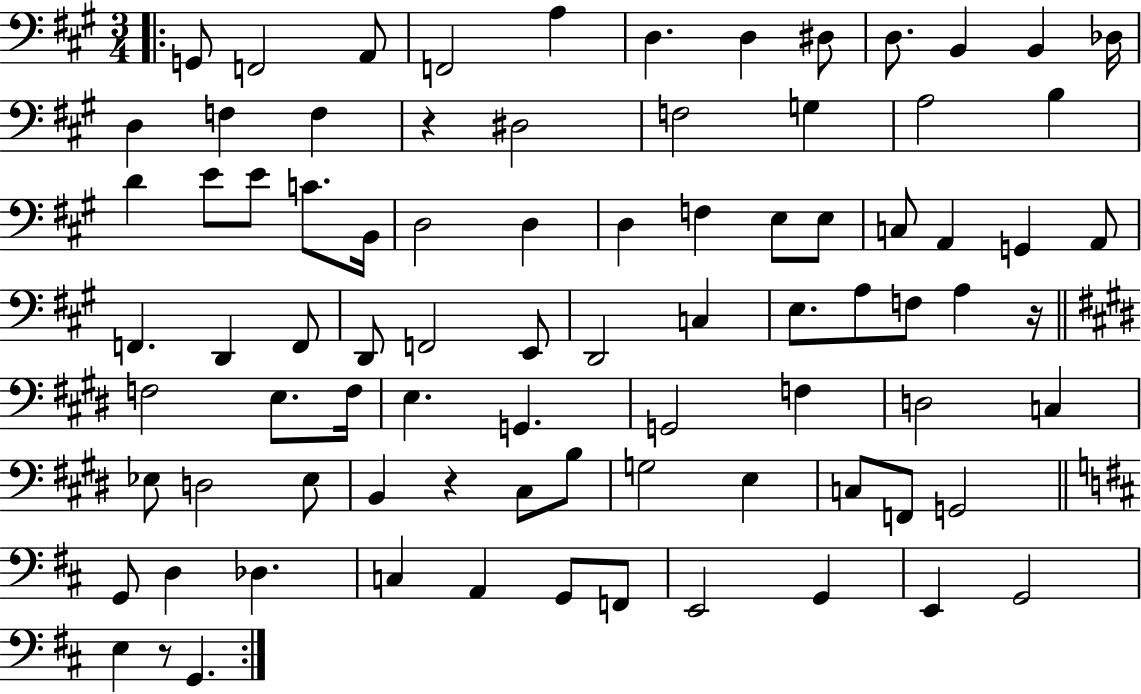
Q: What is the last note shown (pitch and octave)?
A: G2